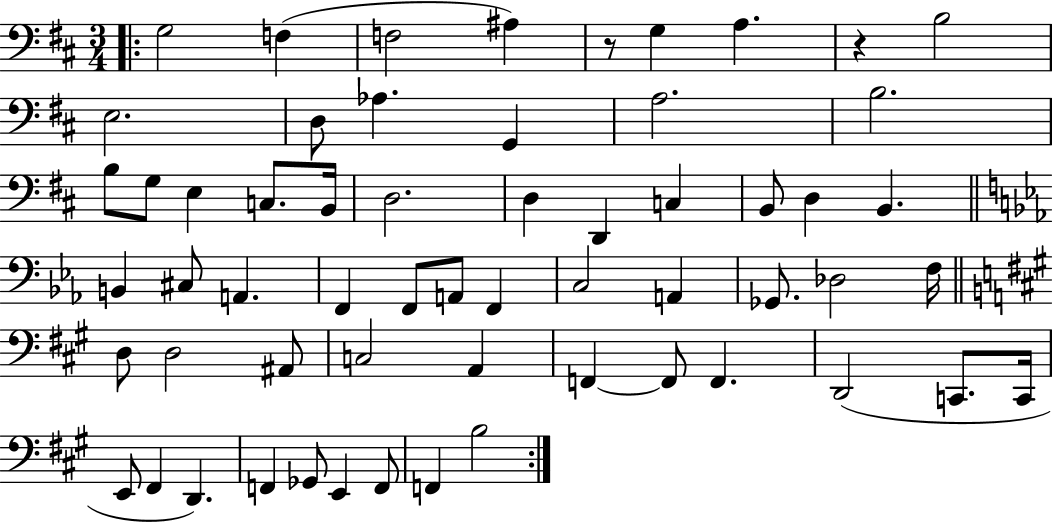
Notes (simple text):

G3/h F3/q F3/h A#3/q R/e G3/q A3/q. R/q B3/h E3/h. D3/e Ab3/q. G2/q A3/h. B3/h. B3/e G3/e E3/q C3/e. B2/s D3/h. D3/q D2/q C3/q B2/e D3/q B2/q. B2/q C#3/e A2/q. F2/q F2/e A2/e F2/q C3/h A2/q Gb2/e. Db3/h F3/s D3/e D3/h A#2/e C3/h A2/q F2/q F2/e F2/q. D2/h C2/e. C2/s E2/e F#2/q D2/q. F2/q Gb2/e E2/q F2/e F2/q B3/h